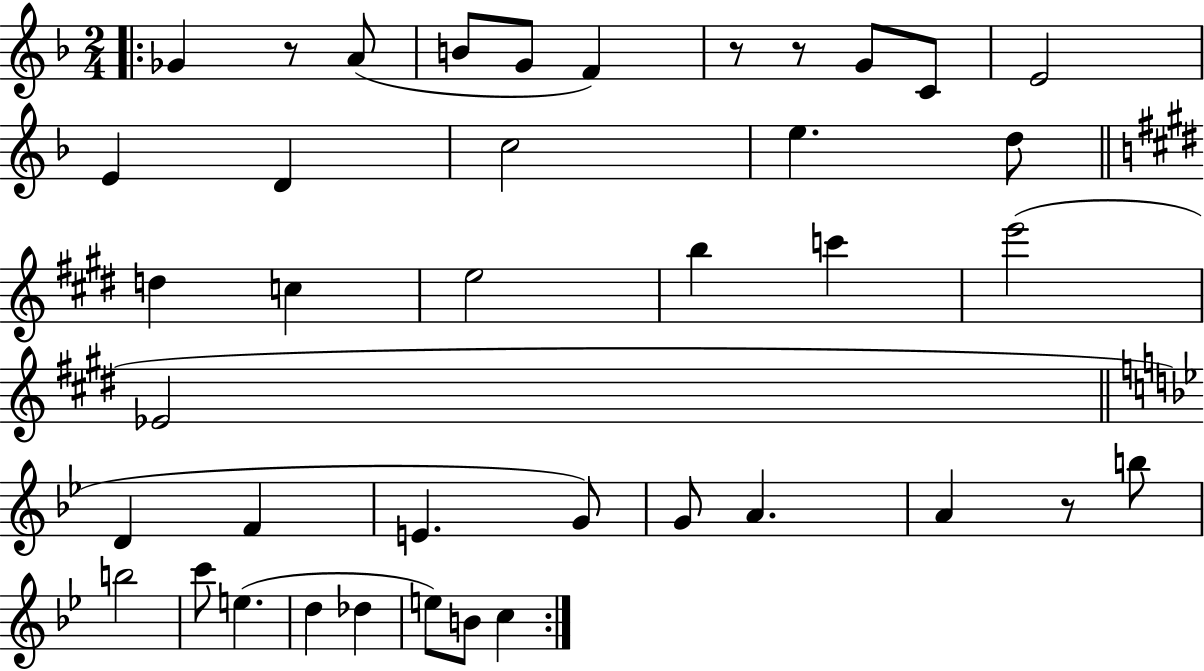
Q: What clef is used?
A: treble